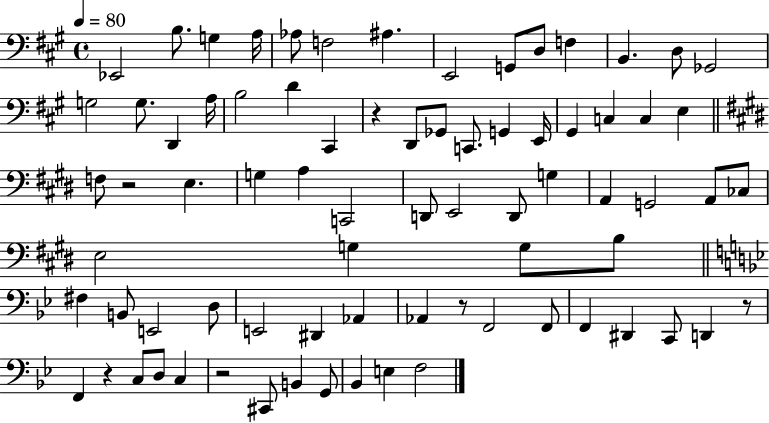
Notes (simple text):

Eb2/h B3/e. G3/q A3/s Ab3/e F3/h A#3/q. E2/h G2/e D3/e F3/q B2/q. D3/e Gb2/h G3/h G3/e. D2/q A3/s B3/h D4/q C#2/q R/q D2/e Gb2/e C2/e. G2/q E2/s G#2/q C3/q C3/q E3/q F3/e R/h E3/q. G3/q A3/q C2/h D2/e E2/h D2/e G3/q A2/q G2/h A2/e Cb3/e E3/h G3/q G3/e B3/e F#3/q B2/e E2/h D3/e E2/h D#2/q Ab2/q Ab2/q R/e F2/h F2/e F2/q D#2/q C2/e D2/q R/e F2/q R/q C3/e D3/e C3/q R/h C#2/e B2/q G2/e Bb2/q E3/q F3/h